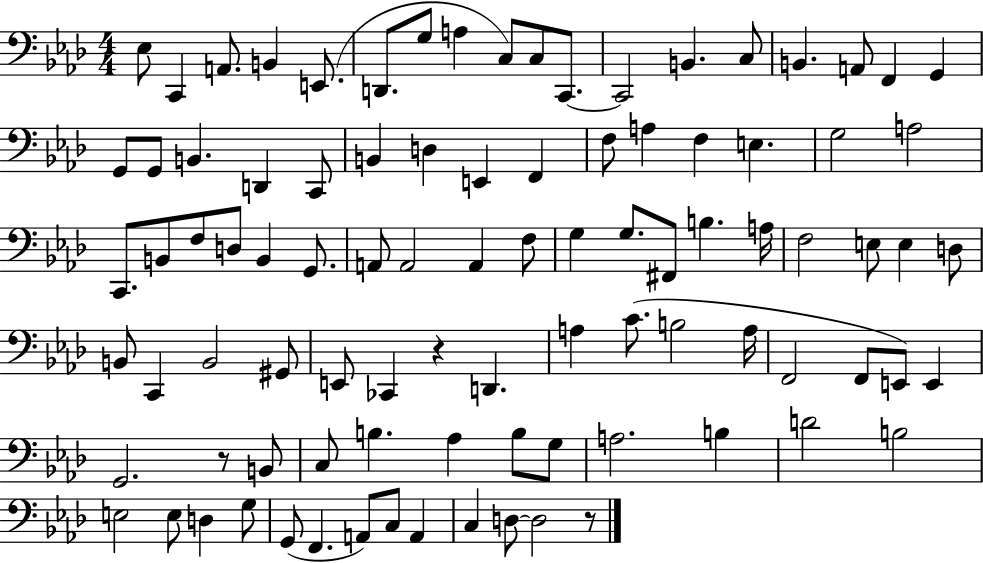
X:1
T:
M:4/4
L:1/8
K:Ab clef=bass
E, C,,2 =A,,3/2 =B,,2 (=E,,3/2 | =D,,3/2 G, =A,2 C,) C, C,,3/2- | C,,4 =B,,3 C, | =B,,3 =A,, F,,2 G,,2 |
G,, G,, =B,,3 =D,,2 C,, | =B,,2 =D,2 =E,,2 F,,2 | F, =A,2 F,2 =E,3 | G,4 =A,4 |
C,,3/2 =B,, F, =D, =B,,2 G,,3/2 | =A,, =A,,4 =A,,2 F, | G,2 G,3/2 ^F,, =B,3 =A,/2 | F,4 =E, =E,2 =D, |
=B,, C,,2 =B,,4 ^G,, | =E,, _C,,2 z2 =D,,3 | =A,2 (C3/2 =B,4 =A,/2 | F,,4 F,, =E,,) =E,,2 |
G,,6 z =B,, | C, =B,3 A,2 =B, G, | =A,6 =B,2 | =D4 =B,4 |
=E,4 =E, =D,2 G, | (G,, F,,3 =A,,) C, =A,,2 | C,2 =D,- =D,4 z |]